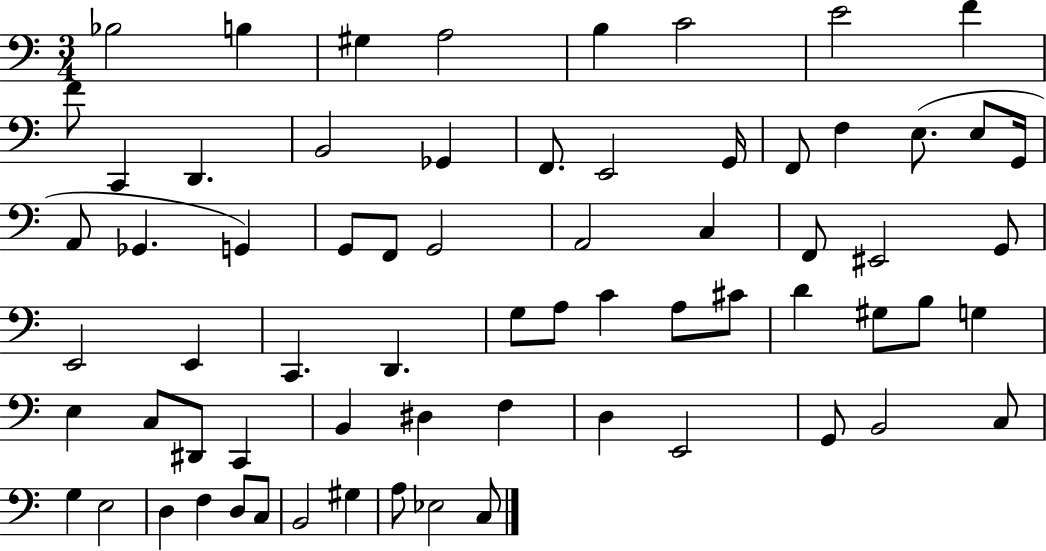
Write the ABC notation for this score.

X:1
T:
M:3/4
L:1/8
K:C clef=bass
_B,4 =B,2 | ^G,2 A,4 | B,2 C4 | E4 F2 |
F C,,2 D,,3 | B,,4 _G,,2 | F,,3/2 E,,4 G,,/2 | F,, F,2 (E,3/2 E, G,,/2 |
A,, _G,,3 =G,,2) | G,, F,, G,,4 | A,,4 C,2 | F,, ^E,,4 G,, |
E,,4 E,,2 | C,,3 D,,3 | G, A, C2 A, ^C | D2 ^G, B, =G,2 |
E,2 C, ^D,, C,,2 | B,,2 ^D,2 F,2 | D,2 E,,4 | G,, B,,4 C, |
G,2 E,4 | D,2 F,2 D, C, | B,,4 ^G,2 | A, _E,4 C, |]